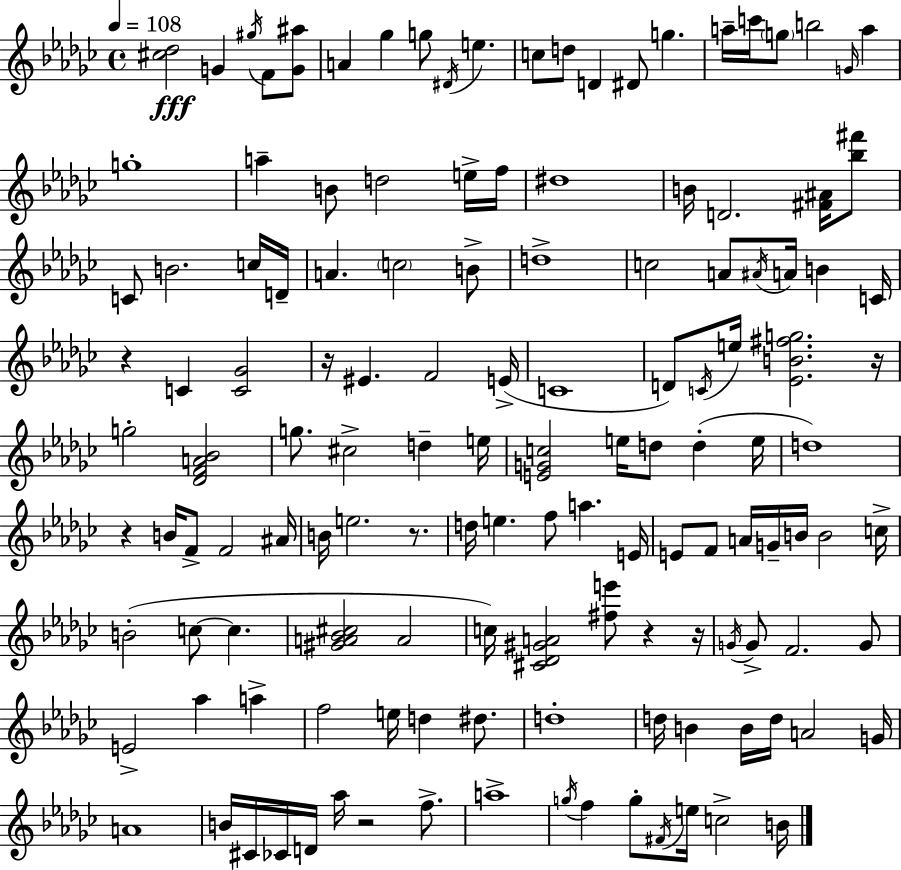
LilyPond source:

{
  \clef treble
  \time 4/4
  \defaultTimeSignature
  \key ees \minor
  \tempo 4 = 108
  <cis'' des''>2\fff g'4 \acciaccatura { gis''16 } f'8 <g' ais''>8 | a'4 ges''4 g''8 \acciaccatura { dis'16 } e''4. | c''8 d''8 d'4 dis'8 g''4. | a''16-- c'''16 \parenthesize g''8 b''2 \grace { g'16 } a''4 | \break g''1-. | a''4-- b'8 d''2 e''16-> f''16 | dis''1 | b'16 d'2. <fis' ais'>16 <bes'' fis'''>8 | \break c'8 b'2. c''16 d'16-- | a'4. \parenthesize c''2 b'8-> | d''1-> | c''2 a'8 \acciaccatura { ais'16 } a'16 b'4 c'16 | \break r4 c'4 <c' ges'>2 | r16 eis'4. f'2 e'16->( | c'1 | d'8) \acciaccatura { c'16 } e''16 <ees' b' fis'' g''>2. r16 | \break g''2-. <des' f' a' bes'>2 | g''8. cis''2-> d''4-- e''16 | <e' g' c''>2 e''16 d''8 d''4-.( e''16 | d''1) | \break r4 b'16 f'8-> f'2 ais'16 | b'16 e''2. r8. | d''16 e''4. f''8 a''4. e'16 | e'8 f'8 a'16 g'16-- b'16 b'2 c''16-> | \break b'2-.( c''8~ c''4. | <gis' a' bes' cis''>2 a'2 | c''16) <cis' des' gis' a'>2 <fis'' e'''>8 r4 r16 | \acciaccatura { g'16 } g'8-> f'2. g'8 | \break e'2-> aes''4 a''4-> | f''2 e''16 d''4 dis''8. | d''1-. | d''16 b'4 b'16 d''16 a'2 g'16 | \break a'1 | b'16 cis'16 ces'16 d'16 aes''16 r2 f''8.-> | a''1-> | \acciaccatura { g''16 } f''4 g''8-. \acciaccatura { fis'16 } e''16 c''2-> b'16 | \break \bar "|."
}